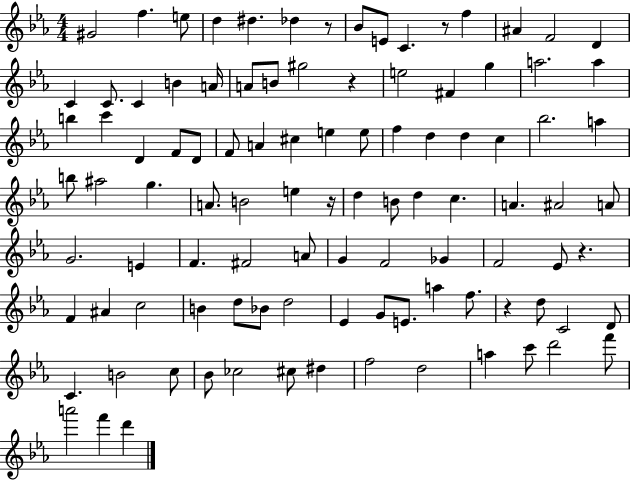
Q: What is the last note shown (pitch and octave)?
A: D6